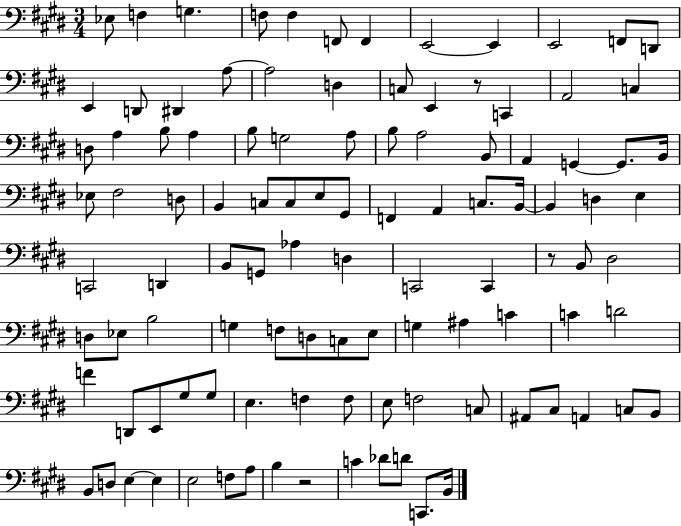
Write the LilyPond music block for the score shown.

{
  \clef bass
  \numericTimeSignature
  \time 3/4
  \key e \major
  ees8 f4 g4. | f8 f4 f,8 f,4 | e,2~ e,4 | e,2 f,8 d,8 | \break e,4 d,8 dis,4 a8~ | a2 d4 | c8 e,4 r8 c,4 | a,2 c4 | \break d8 a4 b8 a4 | b8 g2 a8 | b8 a2 b,8 | a,4 g,4~ g,8. b,16 | \break ees8 fis2 d8 | b,4 c8 c8 e8 gis,8 | f,4 a,4 c8. b,16~ | b,4 d4 e4 | \break c,2 d,4 | b,8 g,8 aes4 d4 | c,2 c,4 | r8 b,8 dis2 | \break d8 ees8 b2 | g4 f8 d8 c8 e8 | g4 ais4 c'4 | c'4 d'2 | \break f'4 d,8 e,8 gis8 gis8 | e4. f4 f8 | e8 f2 c8 | ais,8 cis8 a,4 c8 b,8 | \break b,8 d8 e4~ e4 | e2 f8 a8 | b4 r2 | c'4 des'8 d'8 c,8. b,16 | \break \bar "|."
}